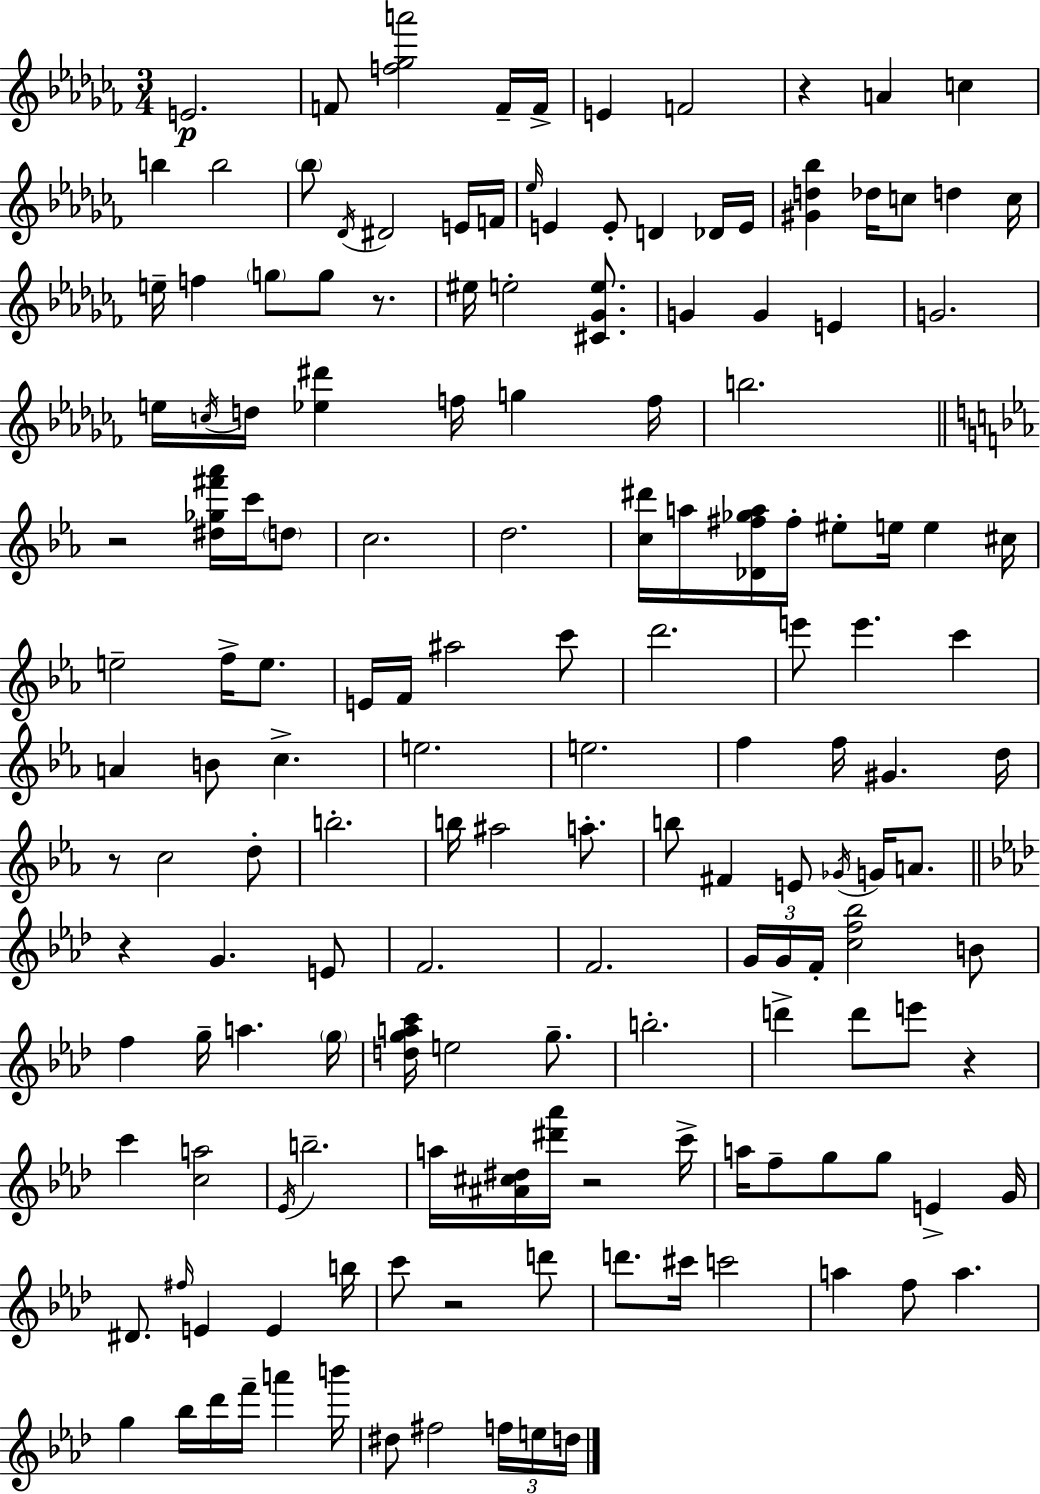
{
  \clef treble
  \numericTimeSignature
  \time 3/4
  \key aes \minor
  e'2.\p | f'8 <f'' ges'' a'''>2 f'16-- f'16-> | e'4 f'2 | r4 a'4 c''4 | \break b''4 b''2 | \parenthesize bes''8 \acciaccatura { des'16 } dis'2 e'16 f'16 | \grace { ees''16 } e'4 e'8-. d'4 des'16 e'16 | <gis' d'' bes''>4 des''16 c''8 d''4 c''16 | \break e''16-- f''4 \parenthesize g''8 g''8 r8. | eis''16 e''2-. <cis' ges' e''>8. | g'4 g'4 e'4 | g'2. | \break e''16 \acciaccatura { c''16 } d''16 <ees'' dis'''>4 f''16 g''4 f''16 | b''2. | \bar "||" \break \key ees \major r2 <dis'' ges'' fis''' aes'''>16 c'''16 \parenthesize d''8 | c''2. | d''2. | <c'' dis'''>16 a''16 <des' fis'' ges'' a''>16 fis''16-. eis''8-. e''16 e''4 cis''16 | \break e''2-- f''16-> e''8. | e'16 f'16 ais''2 c'''8 | d'''2. | e'''8 e'''4. c'''4 | \break a'4 b'8 c''4.-> | e''2. | e''2. | f''4 f''16 gis'4. d''16 | \break r8 c''2 d''8-. | b''2.-. | b''16 ais''2 a''8.-. | b''8 fis'4 e'8 \acciaccatura { ges'16 } g'16 a'8. | \break \bar "||" \break \key aes \major r4 g'4. e'8 | f'2. | f'2. | \tuplet 3/2 { g'16 g'16 f'16-. } <c'' f'' bes''>2 b'8 | \break f''4 g''16-- a''4. \parenthesize g''16 | <d'' g'' a'' c'''>16 e''2 g''8.-- | b''2.-. | d'''4-> d'''8 e'''8 r4 | \break c'''4 <c'' a''>2 | \acciaccatura { ees'16 } b''2.-- | a''16 <ais' cis'' dis''>16 <dis''' aes'''>16 r2 c'''16-> | a''16 f''8-- g''8 g''8 e'4-> g'16 | \break dis'8. \grace { fis''16 } e'4 e'4 b''16 | c'''8 r2 d'''8 | d'''8. cis'''16 c'''2 | a''4 f''8 a''4. | \break g''4 bes''16 des'''16 f'''16-- a'''4 b'''16 | dis''8 fis''2 \tuplet 3/2 { f''16 e''16 d''16 } | \bar "|."
}